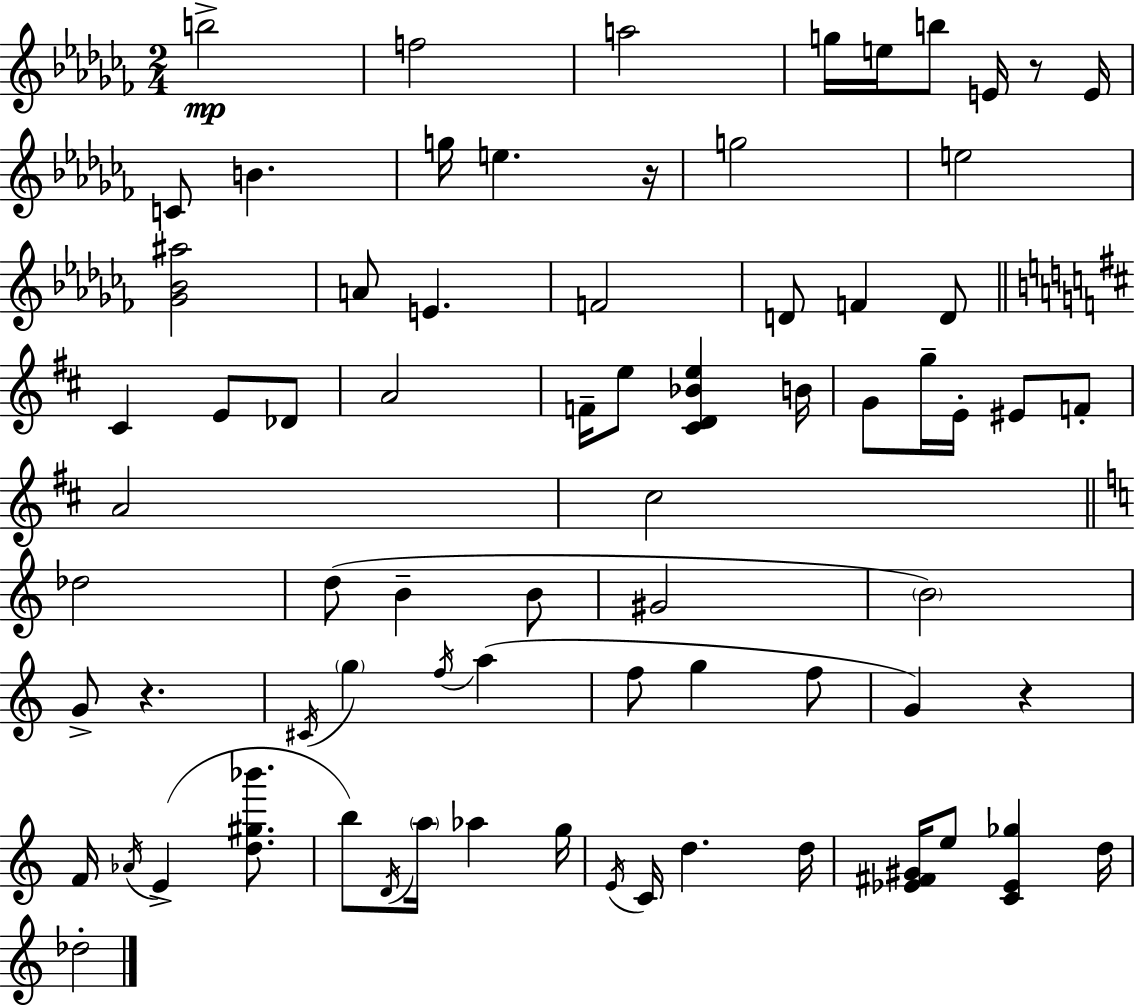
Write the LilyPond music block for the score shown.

{
  \clef treble
  \numericTimeSignature
  \time 2/4
  \key aes \minor
  b''2->\mp | f''2 | a''2 | g''16 e''16 b''8 e'16 r8 e'16 | \break c'8 b'4. | g''16 e''4. r16 | g''2 | e''2 | \break <ges' bes' ais''>2 | a'8 e'4. | f'2 | d'8 f'4 d'8 | \break \bar "||" \break \key d \major cis'4 e'8 des'8 | a'2 | f'16-- e''8 <cis' d' bes' e''>4 b'16 | g'8 g''16-- e'16-. eis'8 f'8-. | \break a'2 | cis''2 | \bar "||" \break \key c \major des''2 | d''8( b'4-- b'8 | gis'2 | \parenthesize b'2) | \break g'8-> r4. | \acciaccatura { cis'16 } \parenthesize g''4 \acciaccatura { f''16 }( a''4 | f''8 g''4 f''8 | g'4) r4 | \break f'16 \acciaccatura { aes'16 }( e'4-> <d'' gis'' bes'''>8. | b''8) \acciaccatura { d'16 } \parenthesize a''16 aes''4 g''16 | \acciaccatura { e'16 } c'16 d''4. d''16 | <ees' fis' gis'>16 e''8 <c' ees' ges''>4 d''16 | \break des''2-. | \bar "|."
}